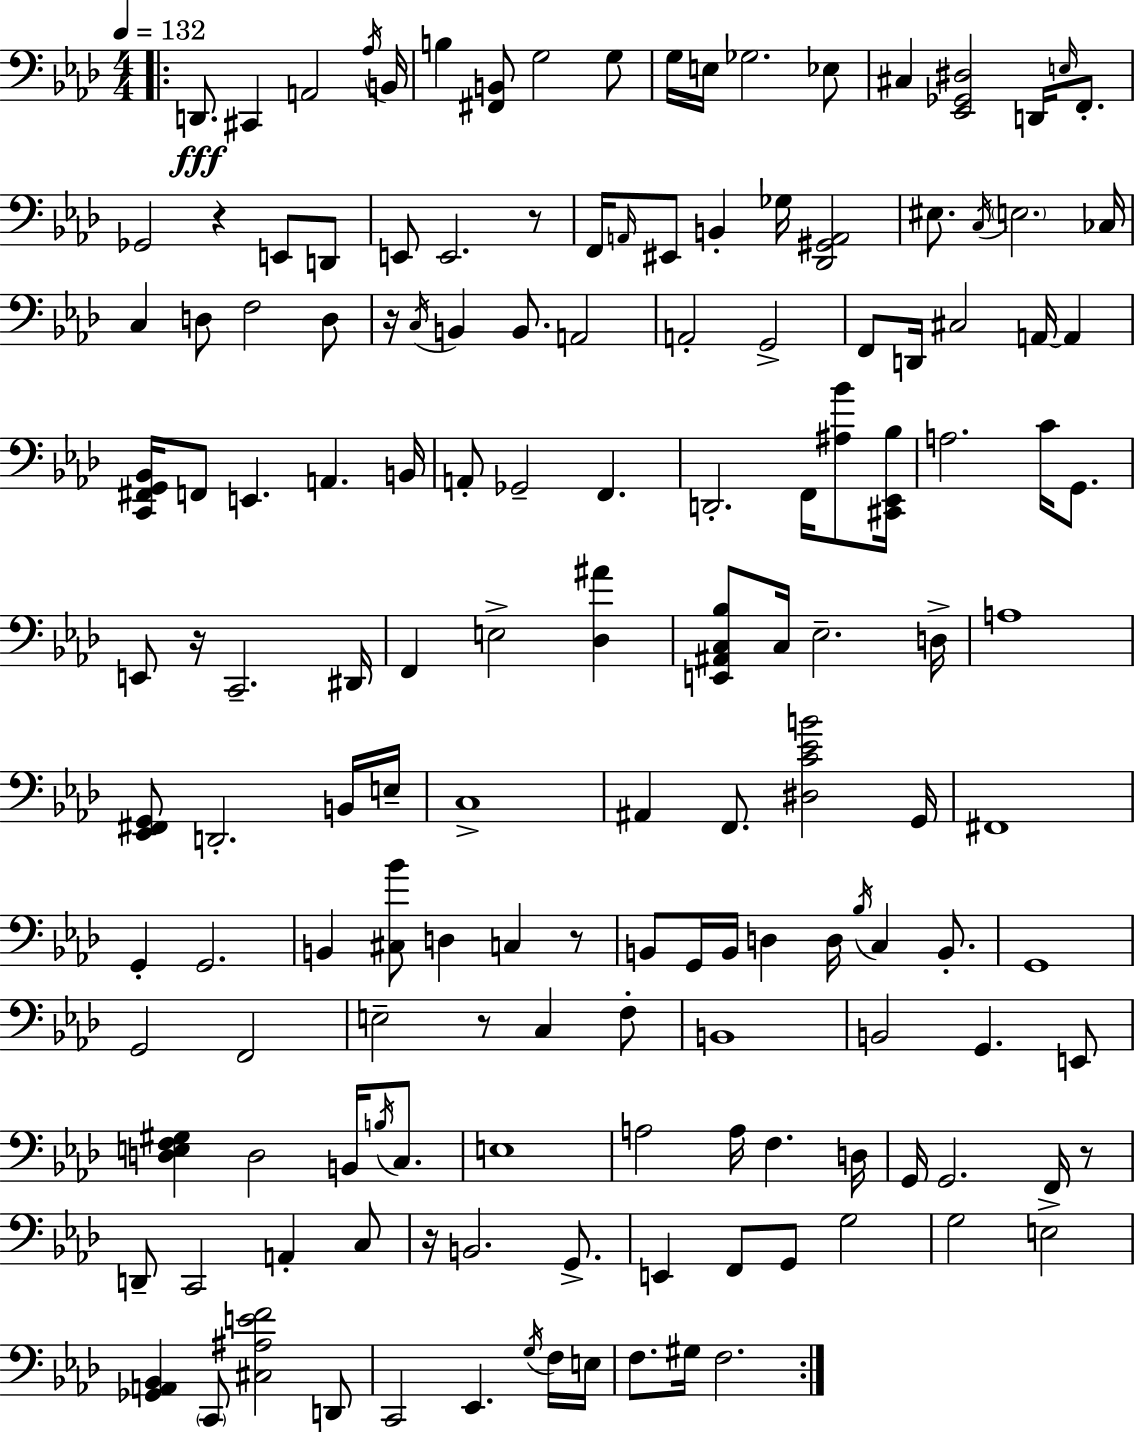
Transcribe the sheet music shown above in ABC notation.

X:1
T:
M:4/4
L:1/8
Q:1/4=132
K:Fm clef=bass
|: !fff!=D,,3/2 ^C,,2 =A,,4 {/_A,/2} =B,,/2 | =B,2 [^F,,=B,,] G,4 G, | G,/2 =E,/2 _G,6 _E, | ^C,2 [E,,_G,,^D,]4 =D,,/2 {=E,/2} .F,,3/2 |
_G,,4 z2 =E,, =D,, | =E,, =E,,6 z | F,,/2 {=A,,/2} ^E,, .=B,,2 _G,/2 [D,,^G,,=A,,]4 | ^E,3/2 {/C,/2} =E,6 _C,/2 |
C,2 =D, F,4 =D, | z/2 {/C,/2} =B,,2 =B,,3/2 =A,,4 | .=A,,4 !accent!G,,4 | F,, =D,,/2 ^C,4 =A,,/2- =A,,2 |
[C,,^F,,G,,B,,]/2 =F,, =E,,3 =A,,3 =B,,/2 | .=A,, !tenuto!_G,,4 F,,3 | .=D,,6 F,,/2 [^A,B] [^C,,E,,B,]/2 | =A,6 C/2 G,,3/2 |
=E,, z/2 !tenuto!C,,6 ^D,,/2 | F,,2 !accent!=E,4 [D,^A]2 | [=E,,^A,,C,B,] C,/2 !tenuto!_E,6 !accent!=D,/2 | =A,8 |
[E,,^F,,G,,] .=D,,6 =B,,/2 !tenuto!=E,/2 | !accent!C,8 | ^A,,2 F,,3/2 [^D,CE=B]4 G,,/2 | ^F,,8 |
.G,,2 G,,6 | =B,,2 [^C,_B] =D,2 =C,2 z | =B,, G,,/2 =B,,/2 =D,2 =D,/2 {/_B,/2} C,2 .=B,,3/2 | G,,8 |
G,,4 F,,4 | !tenuto!=E,4 z C,2 .F, | =B,,8 | =B,,4 G,,3 =E,, |
[=D,=E,F,^G,]2 =D,4 =B,,/2 {/=B,/2} C,3/2 | =E,8 | =A,4 =A,/2 F,3 =D,/2 | G,,/2 G,,6 F,,/2 z |
!tenuto!=D,, C,,4 .=A,,2 C, | z/2 =B,,6 !accent!G,,3/2 | =E,,2 F,, G,, G,4 | G,4 !accent!=E,4 |
[_G,,=A,,B,,]2 C,, [^C,^A,=EF]4 =D,, | C,,4 E,,3 {/G,/2} F,/2 =E,/2 | F,3/2 ^G,/2 F,6 :|